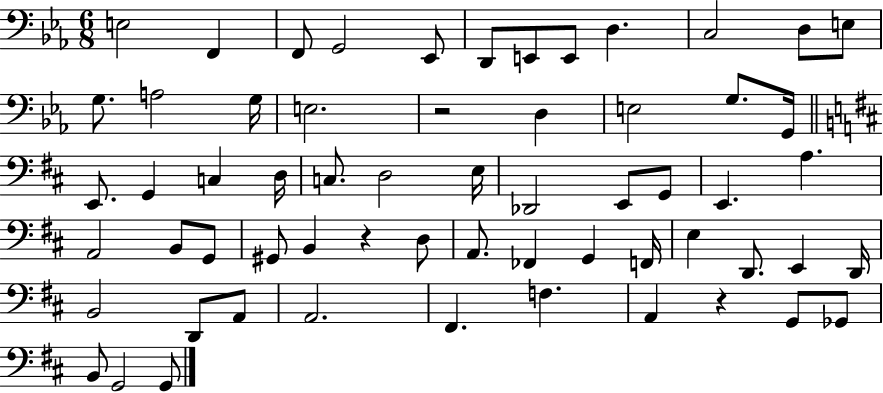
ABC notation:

X:1
T:
M:6/8
L:1/8
K:Eb clef=bass
=E,4 F,,2 | F,, G,,4 E,, | D,, =E,, =E,, D,3 | C,4 D, =E, |
G,3/2 =A,4 G,/2 | =E,6 | z4 D,2 | =E,4 G,3/2 G,,/2 ||
K:D clef=bass
E,,3/2 G,,2 =C,2 D,/2 | =C,3/2 D,4 E,/2 | _D,,4 E,, G,, | E,,3 A,3 |
A,,4 B,, G,, | ^G,, B,,2 z2 D, | A,,3/2 _F,,2 G,,2 =F,,/2 | E,2 D,,3/2 E,,2 D,,/2 |
B,,4 D,, A,, | A,,6 | F,,3 =F,3 | A,,2 z2 G,, _G,, |
B,, G,,4 G,, |]